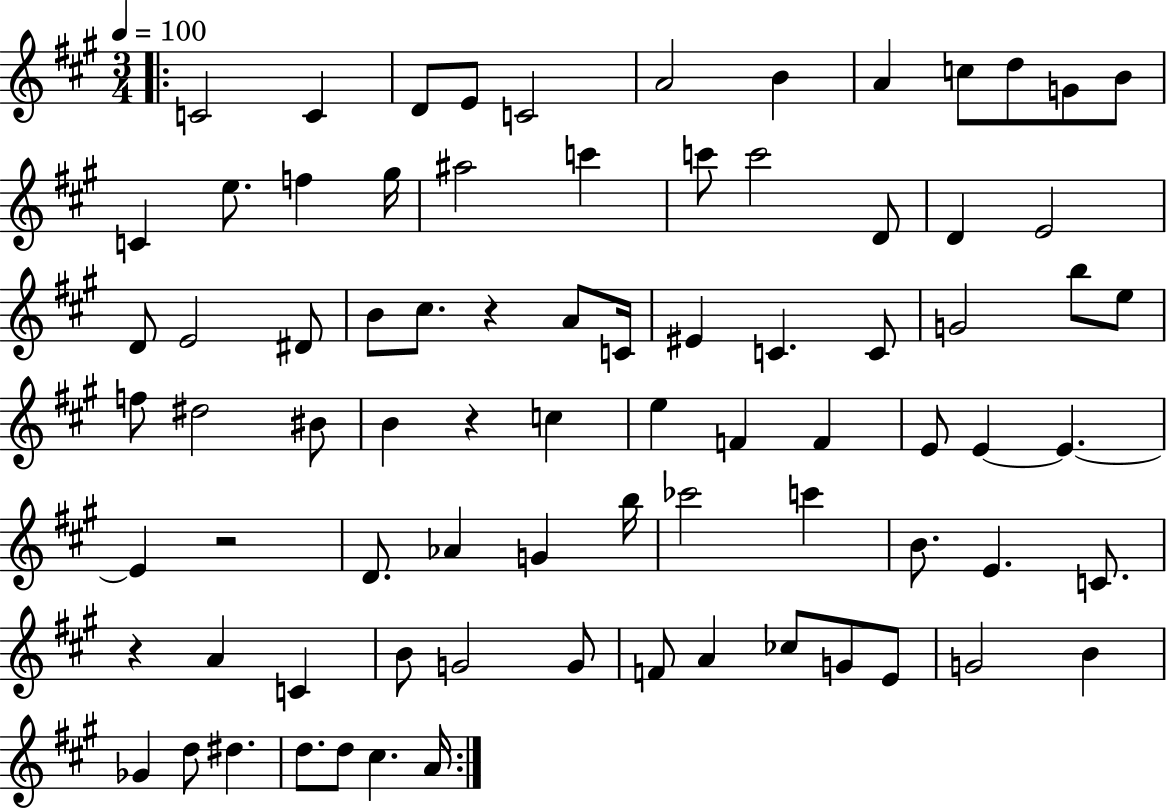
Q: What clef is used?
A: treble